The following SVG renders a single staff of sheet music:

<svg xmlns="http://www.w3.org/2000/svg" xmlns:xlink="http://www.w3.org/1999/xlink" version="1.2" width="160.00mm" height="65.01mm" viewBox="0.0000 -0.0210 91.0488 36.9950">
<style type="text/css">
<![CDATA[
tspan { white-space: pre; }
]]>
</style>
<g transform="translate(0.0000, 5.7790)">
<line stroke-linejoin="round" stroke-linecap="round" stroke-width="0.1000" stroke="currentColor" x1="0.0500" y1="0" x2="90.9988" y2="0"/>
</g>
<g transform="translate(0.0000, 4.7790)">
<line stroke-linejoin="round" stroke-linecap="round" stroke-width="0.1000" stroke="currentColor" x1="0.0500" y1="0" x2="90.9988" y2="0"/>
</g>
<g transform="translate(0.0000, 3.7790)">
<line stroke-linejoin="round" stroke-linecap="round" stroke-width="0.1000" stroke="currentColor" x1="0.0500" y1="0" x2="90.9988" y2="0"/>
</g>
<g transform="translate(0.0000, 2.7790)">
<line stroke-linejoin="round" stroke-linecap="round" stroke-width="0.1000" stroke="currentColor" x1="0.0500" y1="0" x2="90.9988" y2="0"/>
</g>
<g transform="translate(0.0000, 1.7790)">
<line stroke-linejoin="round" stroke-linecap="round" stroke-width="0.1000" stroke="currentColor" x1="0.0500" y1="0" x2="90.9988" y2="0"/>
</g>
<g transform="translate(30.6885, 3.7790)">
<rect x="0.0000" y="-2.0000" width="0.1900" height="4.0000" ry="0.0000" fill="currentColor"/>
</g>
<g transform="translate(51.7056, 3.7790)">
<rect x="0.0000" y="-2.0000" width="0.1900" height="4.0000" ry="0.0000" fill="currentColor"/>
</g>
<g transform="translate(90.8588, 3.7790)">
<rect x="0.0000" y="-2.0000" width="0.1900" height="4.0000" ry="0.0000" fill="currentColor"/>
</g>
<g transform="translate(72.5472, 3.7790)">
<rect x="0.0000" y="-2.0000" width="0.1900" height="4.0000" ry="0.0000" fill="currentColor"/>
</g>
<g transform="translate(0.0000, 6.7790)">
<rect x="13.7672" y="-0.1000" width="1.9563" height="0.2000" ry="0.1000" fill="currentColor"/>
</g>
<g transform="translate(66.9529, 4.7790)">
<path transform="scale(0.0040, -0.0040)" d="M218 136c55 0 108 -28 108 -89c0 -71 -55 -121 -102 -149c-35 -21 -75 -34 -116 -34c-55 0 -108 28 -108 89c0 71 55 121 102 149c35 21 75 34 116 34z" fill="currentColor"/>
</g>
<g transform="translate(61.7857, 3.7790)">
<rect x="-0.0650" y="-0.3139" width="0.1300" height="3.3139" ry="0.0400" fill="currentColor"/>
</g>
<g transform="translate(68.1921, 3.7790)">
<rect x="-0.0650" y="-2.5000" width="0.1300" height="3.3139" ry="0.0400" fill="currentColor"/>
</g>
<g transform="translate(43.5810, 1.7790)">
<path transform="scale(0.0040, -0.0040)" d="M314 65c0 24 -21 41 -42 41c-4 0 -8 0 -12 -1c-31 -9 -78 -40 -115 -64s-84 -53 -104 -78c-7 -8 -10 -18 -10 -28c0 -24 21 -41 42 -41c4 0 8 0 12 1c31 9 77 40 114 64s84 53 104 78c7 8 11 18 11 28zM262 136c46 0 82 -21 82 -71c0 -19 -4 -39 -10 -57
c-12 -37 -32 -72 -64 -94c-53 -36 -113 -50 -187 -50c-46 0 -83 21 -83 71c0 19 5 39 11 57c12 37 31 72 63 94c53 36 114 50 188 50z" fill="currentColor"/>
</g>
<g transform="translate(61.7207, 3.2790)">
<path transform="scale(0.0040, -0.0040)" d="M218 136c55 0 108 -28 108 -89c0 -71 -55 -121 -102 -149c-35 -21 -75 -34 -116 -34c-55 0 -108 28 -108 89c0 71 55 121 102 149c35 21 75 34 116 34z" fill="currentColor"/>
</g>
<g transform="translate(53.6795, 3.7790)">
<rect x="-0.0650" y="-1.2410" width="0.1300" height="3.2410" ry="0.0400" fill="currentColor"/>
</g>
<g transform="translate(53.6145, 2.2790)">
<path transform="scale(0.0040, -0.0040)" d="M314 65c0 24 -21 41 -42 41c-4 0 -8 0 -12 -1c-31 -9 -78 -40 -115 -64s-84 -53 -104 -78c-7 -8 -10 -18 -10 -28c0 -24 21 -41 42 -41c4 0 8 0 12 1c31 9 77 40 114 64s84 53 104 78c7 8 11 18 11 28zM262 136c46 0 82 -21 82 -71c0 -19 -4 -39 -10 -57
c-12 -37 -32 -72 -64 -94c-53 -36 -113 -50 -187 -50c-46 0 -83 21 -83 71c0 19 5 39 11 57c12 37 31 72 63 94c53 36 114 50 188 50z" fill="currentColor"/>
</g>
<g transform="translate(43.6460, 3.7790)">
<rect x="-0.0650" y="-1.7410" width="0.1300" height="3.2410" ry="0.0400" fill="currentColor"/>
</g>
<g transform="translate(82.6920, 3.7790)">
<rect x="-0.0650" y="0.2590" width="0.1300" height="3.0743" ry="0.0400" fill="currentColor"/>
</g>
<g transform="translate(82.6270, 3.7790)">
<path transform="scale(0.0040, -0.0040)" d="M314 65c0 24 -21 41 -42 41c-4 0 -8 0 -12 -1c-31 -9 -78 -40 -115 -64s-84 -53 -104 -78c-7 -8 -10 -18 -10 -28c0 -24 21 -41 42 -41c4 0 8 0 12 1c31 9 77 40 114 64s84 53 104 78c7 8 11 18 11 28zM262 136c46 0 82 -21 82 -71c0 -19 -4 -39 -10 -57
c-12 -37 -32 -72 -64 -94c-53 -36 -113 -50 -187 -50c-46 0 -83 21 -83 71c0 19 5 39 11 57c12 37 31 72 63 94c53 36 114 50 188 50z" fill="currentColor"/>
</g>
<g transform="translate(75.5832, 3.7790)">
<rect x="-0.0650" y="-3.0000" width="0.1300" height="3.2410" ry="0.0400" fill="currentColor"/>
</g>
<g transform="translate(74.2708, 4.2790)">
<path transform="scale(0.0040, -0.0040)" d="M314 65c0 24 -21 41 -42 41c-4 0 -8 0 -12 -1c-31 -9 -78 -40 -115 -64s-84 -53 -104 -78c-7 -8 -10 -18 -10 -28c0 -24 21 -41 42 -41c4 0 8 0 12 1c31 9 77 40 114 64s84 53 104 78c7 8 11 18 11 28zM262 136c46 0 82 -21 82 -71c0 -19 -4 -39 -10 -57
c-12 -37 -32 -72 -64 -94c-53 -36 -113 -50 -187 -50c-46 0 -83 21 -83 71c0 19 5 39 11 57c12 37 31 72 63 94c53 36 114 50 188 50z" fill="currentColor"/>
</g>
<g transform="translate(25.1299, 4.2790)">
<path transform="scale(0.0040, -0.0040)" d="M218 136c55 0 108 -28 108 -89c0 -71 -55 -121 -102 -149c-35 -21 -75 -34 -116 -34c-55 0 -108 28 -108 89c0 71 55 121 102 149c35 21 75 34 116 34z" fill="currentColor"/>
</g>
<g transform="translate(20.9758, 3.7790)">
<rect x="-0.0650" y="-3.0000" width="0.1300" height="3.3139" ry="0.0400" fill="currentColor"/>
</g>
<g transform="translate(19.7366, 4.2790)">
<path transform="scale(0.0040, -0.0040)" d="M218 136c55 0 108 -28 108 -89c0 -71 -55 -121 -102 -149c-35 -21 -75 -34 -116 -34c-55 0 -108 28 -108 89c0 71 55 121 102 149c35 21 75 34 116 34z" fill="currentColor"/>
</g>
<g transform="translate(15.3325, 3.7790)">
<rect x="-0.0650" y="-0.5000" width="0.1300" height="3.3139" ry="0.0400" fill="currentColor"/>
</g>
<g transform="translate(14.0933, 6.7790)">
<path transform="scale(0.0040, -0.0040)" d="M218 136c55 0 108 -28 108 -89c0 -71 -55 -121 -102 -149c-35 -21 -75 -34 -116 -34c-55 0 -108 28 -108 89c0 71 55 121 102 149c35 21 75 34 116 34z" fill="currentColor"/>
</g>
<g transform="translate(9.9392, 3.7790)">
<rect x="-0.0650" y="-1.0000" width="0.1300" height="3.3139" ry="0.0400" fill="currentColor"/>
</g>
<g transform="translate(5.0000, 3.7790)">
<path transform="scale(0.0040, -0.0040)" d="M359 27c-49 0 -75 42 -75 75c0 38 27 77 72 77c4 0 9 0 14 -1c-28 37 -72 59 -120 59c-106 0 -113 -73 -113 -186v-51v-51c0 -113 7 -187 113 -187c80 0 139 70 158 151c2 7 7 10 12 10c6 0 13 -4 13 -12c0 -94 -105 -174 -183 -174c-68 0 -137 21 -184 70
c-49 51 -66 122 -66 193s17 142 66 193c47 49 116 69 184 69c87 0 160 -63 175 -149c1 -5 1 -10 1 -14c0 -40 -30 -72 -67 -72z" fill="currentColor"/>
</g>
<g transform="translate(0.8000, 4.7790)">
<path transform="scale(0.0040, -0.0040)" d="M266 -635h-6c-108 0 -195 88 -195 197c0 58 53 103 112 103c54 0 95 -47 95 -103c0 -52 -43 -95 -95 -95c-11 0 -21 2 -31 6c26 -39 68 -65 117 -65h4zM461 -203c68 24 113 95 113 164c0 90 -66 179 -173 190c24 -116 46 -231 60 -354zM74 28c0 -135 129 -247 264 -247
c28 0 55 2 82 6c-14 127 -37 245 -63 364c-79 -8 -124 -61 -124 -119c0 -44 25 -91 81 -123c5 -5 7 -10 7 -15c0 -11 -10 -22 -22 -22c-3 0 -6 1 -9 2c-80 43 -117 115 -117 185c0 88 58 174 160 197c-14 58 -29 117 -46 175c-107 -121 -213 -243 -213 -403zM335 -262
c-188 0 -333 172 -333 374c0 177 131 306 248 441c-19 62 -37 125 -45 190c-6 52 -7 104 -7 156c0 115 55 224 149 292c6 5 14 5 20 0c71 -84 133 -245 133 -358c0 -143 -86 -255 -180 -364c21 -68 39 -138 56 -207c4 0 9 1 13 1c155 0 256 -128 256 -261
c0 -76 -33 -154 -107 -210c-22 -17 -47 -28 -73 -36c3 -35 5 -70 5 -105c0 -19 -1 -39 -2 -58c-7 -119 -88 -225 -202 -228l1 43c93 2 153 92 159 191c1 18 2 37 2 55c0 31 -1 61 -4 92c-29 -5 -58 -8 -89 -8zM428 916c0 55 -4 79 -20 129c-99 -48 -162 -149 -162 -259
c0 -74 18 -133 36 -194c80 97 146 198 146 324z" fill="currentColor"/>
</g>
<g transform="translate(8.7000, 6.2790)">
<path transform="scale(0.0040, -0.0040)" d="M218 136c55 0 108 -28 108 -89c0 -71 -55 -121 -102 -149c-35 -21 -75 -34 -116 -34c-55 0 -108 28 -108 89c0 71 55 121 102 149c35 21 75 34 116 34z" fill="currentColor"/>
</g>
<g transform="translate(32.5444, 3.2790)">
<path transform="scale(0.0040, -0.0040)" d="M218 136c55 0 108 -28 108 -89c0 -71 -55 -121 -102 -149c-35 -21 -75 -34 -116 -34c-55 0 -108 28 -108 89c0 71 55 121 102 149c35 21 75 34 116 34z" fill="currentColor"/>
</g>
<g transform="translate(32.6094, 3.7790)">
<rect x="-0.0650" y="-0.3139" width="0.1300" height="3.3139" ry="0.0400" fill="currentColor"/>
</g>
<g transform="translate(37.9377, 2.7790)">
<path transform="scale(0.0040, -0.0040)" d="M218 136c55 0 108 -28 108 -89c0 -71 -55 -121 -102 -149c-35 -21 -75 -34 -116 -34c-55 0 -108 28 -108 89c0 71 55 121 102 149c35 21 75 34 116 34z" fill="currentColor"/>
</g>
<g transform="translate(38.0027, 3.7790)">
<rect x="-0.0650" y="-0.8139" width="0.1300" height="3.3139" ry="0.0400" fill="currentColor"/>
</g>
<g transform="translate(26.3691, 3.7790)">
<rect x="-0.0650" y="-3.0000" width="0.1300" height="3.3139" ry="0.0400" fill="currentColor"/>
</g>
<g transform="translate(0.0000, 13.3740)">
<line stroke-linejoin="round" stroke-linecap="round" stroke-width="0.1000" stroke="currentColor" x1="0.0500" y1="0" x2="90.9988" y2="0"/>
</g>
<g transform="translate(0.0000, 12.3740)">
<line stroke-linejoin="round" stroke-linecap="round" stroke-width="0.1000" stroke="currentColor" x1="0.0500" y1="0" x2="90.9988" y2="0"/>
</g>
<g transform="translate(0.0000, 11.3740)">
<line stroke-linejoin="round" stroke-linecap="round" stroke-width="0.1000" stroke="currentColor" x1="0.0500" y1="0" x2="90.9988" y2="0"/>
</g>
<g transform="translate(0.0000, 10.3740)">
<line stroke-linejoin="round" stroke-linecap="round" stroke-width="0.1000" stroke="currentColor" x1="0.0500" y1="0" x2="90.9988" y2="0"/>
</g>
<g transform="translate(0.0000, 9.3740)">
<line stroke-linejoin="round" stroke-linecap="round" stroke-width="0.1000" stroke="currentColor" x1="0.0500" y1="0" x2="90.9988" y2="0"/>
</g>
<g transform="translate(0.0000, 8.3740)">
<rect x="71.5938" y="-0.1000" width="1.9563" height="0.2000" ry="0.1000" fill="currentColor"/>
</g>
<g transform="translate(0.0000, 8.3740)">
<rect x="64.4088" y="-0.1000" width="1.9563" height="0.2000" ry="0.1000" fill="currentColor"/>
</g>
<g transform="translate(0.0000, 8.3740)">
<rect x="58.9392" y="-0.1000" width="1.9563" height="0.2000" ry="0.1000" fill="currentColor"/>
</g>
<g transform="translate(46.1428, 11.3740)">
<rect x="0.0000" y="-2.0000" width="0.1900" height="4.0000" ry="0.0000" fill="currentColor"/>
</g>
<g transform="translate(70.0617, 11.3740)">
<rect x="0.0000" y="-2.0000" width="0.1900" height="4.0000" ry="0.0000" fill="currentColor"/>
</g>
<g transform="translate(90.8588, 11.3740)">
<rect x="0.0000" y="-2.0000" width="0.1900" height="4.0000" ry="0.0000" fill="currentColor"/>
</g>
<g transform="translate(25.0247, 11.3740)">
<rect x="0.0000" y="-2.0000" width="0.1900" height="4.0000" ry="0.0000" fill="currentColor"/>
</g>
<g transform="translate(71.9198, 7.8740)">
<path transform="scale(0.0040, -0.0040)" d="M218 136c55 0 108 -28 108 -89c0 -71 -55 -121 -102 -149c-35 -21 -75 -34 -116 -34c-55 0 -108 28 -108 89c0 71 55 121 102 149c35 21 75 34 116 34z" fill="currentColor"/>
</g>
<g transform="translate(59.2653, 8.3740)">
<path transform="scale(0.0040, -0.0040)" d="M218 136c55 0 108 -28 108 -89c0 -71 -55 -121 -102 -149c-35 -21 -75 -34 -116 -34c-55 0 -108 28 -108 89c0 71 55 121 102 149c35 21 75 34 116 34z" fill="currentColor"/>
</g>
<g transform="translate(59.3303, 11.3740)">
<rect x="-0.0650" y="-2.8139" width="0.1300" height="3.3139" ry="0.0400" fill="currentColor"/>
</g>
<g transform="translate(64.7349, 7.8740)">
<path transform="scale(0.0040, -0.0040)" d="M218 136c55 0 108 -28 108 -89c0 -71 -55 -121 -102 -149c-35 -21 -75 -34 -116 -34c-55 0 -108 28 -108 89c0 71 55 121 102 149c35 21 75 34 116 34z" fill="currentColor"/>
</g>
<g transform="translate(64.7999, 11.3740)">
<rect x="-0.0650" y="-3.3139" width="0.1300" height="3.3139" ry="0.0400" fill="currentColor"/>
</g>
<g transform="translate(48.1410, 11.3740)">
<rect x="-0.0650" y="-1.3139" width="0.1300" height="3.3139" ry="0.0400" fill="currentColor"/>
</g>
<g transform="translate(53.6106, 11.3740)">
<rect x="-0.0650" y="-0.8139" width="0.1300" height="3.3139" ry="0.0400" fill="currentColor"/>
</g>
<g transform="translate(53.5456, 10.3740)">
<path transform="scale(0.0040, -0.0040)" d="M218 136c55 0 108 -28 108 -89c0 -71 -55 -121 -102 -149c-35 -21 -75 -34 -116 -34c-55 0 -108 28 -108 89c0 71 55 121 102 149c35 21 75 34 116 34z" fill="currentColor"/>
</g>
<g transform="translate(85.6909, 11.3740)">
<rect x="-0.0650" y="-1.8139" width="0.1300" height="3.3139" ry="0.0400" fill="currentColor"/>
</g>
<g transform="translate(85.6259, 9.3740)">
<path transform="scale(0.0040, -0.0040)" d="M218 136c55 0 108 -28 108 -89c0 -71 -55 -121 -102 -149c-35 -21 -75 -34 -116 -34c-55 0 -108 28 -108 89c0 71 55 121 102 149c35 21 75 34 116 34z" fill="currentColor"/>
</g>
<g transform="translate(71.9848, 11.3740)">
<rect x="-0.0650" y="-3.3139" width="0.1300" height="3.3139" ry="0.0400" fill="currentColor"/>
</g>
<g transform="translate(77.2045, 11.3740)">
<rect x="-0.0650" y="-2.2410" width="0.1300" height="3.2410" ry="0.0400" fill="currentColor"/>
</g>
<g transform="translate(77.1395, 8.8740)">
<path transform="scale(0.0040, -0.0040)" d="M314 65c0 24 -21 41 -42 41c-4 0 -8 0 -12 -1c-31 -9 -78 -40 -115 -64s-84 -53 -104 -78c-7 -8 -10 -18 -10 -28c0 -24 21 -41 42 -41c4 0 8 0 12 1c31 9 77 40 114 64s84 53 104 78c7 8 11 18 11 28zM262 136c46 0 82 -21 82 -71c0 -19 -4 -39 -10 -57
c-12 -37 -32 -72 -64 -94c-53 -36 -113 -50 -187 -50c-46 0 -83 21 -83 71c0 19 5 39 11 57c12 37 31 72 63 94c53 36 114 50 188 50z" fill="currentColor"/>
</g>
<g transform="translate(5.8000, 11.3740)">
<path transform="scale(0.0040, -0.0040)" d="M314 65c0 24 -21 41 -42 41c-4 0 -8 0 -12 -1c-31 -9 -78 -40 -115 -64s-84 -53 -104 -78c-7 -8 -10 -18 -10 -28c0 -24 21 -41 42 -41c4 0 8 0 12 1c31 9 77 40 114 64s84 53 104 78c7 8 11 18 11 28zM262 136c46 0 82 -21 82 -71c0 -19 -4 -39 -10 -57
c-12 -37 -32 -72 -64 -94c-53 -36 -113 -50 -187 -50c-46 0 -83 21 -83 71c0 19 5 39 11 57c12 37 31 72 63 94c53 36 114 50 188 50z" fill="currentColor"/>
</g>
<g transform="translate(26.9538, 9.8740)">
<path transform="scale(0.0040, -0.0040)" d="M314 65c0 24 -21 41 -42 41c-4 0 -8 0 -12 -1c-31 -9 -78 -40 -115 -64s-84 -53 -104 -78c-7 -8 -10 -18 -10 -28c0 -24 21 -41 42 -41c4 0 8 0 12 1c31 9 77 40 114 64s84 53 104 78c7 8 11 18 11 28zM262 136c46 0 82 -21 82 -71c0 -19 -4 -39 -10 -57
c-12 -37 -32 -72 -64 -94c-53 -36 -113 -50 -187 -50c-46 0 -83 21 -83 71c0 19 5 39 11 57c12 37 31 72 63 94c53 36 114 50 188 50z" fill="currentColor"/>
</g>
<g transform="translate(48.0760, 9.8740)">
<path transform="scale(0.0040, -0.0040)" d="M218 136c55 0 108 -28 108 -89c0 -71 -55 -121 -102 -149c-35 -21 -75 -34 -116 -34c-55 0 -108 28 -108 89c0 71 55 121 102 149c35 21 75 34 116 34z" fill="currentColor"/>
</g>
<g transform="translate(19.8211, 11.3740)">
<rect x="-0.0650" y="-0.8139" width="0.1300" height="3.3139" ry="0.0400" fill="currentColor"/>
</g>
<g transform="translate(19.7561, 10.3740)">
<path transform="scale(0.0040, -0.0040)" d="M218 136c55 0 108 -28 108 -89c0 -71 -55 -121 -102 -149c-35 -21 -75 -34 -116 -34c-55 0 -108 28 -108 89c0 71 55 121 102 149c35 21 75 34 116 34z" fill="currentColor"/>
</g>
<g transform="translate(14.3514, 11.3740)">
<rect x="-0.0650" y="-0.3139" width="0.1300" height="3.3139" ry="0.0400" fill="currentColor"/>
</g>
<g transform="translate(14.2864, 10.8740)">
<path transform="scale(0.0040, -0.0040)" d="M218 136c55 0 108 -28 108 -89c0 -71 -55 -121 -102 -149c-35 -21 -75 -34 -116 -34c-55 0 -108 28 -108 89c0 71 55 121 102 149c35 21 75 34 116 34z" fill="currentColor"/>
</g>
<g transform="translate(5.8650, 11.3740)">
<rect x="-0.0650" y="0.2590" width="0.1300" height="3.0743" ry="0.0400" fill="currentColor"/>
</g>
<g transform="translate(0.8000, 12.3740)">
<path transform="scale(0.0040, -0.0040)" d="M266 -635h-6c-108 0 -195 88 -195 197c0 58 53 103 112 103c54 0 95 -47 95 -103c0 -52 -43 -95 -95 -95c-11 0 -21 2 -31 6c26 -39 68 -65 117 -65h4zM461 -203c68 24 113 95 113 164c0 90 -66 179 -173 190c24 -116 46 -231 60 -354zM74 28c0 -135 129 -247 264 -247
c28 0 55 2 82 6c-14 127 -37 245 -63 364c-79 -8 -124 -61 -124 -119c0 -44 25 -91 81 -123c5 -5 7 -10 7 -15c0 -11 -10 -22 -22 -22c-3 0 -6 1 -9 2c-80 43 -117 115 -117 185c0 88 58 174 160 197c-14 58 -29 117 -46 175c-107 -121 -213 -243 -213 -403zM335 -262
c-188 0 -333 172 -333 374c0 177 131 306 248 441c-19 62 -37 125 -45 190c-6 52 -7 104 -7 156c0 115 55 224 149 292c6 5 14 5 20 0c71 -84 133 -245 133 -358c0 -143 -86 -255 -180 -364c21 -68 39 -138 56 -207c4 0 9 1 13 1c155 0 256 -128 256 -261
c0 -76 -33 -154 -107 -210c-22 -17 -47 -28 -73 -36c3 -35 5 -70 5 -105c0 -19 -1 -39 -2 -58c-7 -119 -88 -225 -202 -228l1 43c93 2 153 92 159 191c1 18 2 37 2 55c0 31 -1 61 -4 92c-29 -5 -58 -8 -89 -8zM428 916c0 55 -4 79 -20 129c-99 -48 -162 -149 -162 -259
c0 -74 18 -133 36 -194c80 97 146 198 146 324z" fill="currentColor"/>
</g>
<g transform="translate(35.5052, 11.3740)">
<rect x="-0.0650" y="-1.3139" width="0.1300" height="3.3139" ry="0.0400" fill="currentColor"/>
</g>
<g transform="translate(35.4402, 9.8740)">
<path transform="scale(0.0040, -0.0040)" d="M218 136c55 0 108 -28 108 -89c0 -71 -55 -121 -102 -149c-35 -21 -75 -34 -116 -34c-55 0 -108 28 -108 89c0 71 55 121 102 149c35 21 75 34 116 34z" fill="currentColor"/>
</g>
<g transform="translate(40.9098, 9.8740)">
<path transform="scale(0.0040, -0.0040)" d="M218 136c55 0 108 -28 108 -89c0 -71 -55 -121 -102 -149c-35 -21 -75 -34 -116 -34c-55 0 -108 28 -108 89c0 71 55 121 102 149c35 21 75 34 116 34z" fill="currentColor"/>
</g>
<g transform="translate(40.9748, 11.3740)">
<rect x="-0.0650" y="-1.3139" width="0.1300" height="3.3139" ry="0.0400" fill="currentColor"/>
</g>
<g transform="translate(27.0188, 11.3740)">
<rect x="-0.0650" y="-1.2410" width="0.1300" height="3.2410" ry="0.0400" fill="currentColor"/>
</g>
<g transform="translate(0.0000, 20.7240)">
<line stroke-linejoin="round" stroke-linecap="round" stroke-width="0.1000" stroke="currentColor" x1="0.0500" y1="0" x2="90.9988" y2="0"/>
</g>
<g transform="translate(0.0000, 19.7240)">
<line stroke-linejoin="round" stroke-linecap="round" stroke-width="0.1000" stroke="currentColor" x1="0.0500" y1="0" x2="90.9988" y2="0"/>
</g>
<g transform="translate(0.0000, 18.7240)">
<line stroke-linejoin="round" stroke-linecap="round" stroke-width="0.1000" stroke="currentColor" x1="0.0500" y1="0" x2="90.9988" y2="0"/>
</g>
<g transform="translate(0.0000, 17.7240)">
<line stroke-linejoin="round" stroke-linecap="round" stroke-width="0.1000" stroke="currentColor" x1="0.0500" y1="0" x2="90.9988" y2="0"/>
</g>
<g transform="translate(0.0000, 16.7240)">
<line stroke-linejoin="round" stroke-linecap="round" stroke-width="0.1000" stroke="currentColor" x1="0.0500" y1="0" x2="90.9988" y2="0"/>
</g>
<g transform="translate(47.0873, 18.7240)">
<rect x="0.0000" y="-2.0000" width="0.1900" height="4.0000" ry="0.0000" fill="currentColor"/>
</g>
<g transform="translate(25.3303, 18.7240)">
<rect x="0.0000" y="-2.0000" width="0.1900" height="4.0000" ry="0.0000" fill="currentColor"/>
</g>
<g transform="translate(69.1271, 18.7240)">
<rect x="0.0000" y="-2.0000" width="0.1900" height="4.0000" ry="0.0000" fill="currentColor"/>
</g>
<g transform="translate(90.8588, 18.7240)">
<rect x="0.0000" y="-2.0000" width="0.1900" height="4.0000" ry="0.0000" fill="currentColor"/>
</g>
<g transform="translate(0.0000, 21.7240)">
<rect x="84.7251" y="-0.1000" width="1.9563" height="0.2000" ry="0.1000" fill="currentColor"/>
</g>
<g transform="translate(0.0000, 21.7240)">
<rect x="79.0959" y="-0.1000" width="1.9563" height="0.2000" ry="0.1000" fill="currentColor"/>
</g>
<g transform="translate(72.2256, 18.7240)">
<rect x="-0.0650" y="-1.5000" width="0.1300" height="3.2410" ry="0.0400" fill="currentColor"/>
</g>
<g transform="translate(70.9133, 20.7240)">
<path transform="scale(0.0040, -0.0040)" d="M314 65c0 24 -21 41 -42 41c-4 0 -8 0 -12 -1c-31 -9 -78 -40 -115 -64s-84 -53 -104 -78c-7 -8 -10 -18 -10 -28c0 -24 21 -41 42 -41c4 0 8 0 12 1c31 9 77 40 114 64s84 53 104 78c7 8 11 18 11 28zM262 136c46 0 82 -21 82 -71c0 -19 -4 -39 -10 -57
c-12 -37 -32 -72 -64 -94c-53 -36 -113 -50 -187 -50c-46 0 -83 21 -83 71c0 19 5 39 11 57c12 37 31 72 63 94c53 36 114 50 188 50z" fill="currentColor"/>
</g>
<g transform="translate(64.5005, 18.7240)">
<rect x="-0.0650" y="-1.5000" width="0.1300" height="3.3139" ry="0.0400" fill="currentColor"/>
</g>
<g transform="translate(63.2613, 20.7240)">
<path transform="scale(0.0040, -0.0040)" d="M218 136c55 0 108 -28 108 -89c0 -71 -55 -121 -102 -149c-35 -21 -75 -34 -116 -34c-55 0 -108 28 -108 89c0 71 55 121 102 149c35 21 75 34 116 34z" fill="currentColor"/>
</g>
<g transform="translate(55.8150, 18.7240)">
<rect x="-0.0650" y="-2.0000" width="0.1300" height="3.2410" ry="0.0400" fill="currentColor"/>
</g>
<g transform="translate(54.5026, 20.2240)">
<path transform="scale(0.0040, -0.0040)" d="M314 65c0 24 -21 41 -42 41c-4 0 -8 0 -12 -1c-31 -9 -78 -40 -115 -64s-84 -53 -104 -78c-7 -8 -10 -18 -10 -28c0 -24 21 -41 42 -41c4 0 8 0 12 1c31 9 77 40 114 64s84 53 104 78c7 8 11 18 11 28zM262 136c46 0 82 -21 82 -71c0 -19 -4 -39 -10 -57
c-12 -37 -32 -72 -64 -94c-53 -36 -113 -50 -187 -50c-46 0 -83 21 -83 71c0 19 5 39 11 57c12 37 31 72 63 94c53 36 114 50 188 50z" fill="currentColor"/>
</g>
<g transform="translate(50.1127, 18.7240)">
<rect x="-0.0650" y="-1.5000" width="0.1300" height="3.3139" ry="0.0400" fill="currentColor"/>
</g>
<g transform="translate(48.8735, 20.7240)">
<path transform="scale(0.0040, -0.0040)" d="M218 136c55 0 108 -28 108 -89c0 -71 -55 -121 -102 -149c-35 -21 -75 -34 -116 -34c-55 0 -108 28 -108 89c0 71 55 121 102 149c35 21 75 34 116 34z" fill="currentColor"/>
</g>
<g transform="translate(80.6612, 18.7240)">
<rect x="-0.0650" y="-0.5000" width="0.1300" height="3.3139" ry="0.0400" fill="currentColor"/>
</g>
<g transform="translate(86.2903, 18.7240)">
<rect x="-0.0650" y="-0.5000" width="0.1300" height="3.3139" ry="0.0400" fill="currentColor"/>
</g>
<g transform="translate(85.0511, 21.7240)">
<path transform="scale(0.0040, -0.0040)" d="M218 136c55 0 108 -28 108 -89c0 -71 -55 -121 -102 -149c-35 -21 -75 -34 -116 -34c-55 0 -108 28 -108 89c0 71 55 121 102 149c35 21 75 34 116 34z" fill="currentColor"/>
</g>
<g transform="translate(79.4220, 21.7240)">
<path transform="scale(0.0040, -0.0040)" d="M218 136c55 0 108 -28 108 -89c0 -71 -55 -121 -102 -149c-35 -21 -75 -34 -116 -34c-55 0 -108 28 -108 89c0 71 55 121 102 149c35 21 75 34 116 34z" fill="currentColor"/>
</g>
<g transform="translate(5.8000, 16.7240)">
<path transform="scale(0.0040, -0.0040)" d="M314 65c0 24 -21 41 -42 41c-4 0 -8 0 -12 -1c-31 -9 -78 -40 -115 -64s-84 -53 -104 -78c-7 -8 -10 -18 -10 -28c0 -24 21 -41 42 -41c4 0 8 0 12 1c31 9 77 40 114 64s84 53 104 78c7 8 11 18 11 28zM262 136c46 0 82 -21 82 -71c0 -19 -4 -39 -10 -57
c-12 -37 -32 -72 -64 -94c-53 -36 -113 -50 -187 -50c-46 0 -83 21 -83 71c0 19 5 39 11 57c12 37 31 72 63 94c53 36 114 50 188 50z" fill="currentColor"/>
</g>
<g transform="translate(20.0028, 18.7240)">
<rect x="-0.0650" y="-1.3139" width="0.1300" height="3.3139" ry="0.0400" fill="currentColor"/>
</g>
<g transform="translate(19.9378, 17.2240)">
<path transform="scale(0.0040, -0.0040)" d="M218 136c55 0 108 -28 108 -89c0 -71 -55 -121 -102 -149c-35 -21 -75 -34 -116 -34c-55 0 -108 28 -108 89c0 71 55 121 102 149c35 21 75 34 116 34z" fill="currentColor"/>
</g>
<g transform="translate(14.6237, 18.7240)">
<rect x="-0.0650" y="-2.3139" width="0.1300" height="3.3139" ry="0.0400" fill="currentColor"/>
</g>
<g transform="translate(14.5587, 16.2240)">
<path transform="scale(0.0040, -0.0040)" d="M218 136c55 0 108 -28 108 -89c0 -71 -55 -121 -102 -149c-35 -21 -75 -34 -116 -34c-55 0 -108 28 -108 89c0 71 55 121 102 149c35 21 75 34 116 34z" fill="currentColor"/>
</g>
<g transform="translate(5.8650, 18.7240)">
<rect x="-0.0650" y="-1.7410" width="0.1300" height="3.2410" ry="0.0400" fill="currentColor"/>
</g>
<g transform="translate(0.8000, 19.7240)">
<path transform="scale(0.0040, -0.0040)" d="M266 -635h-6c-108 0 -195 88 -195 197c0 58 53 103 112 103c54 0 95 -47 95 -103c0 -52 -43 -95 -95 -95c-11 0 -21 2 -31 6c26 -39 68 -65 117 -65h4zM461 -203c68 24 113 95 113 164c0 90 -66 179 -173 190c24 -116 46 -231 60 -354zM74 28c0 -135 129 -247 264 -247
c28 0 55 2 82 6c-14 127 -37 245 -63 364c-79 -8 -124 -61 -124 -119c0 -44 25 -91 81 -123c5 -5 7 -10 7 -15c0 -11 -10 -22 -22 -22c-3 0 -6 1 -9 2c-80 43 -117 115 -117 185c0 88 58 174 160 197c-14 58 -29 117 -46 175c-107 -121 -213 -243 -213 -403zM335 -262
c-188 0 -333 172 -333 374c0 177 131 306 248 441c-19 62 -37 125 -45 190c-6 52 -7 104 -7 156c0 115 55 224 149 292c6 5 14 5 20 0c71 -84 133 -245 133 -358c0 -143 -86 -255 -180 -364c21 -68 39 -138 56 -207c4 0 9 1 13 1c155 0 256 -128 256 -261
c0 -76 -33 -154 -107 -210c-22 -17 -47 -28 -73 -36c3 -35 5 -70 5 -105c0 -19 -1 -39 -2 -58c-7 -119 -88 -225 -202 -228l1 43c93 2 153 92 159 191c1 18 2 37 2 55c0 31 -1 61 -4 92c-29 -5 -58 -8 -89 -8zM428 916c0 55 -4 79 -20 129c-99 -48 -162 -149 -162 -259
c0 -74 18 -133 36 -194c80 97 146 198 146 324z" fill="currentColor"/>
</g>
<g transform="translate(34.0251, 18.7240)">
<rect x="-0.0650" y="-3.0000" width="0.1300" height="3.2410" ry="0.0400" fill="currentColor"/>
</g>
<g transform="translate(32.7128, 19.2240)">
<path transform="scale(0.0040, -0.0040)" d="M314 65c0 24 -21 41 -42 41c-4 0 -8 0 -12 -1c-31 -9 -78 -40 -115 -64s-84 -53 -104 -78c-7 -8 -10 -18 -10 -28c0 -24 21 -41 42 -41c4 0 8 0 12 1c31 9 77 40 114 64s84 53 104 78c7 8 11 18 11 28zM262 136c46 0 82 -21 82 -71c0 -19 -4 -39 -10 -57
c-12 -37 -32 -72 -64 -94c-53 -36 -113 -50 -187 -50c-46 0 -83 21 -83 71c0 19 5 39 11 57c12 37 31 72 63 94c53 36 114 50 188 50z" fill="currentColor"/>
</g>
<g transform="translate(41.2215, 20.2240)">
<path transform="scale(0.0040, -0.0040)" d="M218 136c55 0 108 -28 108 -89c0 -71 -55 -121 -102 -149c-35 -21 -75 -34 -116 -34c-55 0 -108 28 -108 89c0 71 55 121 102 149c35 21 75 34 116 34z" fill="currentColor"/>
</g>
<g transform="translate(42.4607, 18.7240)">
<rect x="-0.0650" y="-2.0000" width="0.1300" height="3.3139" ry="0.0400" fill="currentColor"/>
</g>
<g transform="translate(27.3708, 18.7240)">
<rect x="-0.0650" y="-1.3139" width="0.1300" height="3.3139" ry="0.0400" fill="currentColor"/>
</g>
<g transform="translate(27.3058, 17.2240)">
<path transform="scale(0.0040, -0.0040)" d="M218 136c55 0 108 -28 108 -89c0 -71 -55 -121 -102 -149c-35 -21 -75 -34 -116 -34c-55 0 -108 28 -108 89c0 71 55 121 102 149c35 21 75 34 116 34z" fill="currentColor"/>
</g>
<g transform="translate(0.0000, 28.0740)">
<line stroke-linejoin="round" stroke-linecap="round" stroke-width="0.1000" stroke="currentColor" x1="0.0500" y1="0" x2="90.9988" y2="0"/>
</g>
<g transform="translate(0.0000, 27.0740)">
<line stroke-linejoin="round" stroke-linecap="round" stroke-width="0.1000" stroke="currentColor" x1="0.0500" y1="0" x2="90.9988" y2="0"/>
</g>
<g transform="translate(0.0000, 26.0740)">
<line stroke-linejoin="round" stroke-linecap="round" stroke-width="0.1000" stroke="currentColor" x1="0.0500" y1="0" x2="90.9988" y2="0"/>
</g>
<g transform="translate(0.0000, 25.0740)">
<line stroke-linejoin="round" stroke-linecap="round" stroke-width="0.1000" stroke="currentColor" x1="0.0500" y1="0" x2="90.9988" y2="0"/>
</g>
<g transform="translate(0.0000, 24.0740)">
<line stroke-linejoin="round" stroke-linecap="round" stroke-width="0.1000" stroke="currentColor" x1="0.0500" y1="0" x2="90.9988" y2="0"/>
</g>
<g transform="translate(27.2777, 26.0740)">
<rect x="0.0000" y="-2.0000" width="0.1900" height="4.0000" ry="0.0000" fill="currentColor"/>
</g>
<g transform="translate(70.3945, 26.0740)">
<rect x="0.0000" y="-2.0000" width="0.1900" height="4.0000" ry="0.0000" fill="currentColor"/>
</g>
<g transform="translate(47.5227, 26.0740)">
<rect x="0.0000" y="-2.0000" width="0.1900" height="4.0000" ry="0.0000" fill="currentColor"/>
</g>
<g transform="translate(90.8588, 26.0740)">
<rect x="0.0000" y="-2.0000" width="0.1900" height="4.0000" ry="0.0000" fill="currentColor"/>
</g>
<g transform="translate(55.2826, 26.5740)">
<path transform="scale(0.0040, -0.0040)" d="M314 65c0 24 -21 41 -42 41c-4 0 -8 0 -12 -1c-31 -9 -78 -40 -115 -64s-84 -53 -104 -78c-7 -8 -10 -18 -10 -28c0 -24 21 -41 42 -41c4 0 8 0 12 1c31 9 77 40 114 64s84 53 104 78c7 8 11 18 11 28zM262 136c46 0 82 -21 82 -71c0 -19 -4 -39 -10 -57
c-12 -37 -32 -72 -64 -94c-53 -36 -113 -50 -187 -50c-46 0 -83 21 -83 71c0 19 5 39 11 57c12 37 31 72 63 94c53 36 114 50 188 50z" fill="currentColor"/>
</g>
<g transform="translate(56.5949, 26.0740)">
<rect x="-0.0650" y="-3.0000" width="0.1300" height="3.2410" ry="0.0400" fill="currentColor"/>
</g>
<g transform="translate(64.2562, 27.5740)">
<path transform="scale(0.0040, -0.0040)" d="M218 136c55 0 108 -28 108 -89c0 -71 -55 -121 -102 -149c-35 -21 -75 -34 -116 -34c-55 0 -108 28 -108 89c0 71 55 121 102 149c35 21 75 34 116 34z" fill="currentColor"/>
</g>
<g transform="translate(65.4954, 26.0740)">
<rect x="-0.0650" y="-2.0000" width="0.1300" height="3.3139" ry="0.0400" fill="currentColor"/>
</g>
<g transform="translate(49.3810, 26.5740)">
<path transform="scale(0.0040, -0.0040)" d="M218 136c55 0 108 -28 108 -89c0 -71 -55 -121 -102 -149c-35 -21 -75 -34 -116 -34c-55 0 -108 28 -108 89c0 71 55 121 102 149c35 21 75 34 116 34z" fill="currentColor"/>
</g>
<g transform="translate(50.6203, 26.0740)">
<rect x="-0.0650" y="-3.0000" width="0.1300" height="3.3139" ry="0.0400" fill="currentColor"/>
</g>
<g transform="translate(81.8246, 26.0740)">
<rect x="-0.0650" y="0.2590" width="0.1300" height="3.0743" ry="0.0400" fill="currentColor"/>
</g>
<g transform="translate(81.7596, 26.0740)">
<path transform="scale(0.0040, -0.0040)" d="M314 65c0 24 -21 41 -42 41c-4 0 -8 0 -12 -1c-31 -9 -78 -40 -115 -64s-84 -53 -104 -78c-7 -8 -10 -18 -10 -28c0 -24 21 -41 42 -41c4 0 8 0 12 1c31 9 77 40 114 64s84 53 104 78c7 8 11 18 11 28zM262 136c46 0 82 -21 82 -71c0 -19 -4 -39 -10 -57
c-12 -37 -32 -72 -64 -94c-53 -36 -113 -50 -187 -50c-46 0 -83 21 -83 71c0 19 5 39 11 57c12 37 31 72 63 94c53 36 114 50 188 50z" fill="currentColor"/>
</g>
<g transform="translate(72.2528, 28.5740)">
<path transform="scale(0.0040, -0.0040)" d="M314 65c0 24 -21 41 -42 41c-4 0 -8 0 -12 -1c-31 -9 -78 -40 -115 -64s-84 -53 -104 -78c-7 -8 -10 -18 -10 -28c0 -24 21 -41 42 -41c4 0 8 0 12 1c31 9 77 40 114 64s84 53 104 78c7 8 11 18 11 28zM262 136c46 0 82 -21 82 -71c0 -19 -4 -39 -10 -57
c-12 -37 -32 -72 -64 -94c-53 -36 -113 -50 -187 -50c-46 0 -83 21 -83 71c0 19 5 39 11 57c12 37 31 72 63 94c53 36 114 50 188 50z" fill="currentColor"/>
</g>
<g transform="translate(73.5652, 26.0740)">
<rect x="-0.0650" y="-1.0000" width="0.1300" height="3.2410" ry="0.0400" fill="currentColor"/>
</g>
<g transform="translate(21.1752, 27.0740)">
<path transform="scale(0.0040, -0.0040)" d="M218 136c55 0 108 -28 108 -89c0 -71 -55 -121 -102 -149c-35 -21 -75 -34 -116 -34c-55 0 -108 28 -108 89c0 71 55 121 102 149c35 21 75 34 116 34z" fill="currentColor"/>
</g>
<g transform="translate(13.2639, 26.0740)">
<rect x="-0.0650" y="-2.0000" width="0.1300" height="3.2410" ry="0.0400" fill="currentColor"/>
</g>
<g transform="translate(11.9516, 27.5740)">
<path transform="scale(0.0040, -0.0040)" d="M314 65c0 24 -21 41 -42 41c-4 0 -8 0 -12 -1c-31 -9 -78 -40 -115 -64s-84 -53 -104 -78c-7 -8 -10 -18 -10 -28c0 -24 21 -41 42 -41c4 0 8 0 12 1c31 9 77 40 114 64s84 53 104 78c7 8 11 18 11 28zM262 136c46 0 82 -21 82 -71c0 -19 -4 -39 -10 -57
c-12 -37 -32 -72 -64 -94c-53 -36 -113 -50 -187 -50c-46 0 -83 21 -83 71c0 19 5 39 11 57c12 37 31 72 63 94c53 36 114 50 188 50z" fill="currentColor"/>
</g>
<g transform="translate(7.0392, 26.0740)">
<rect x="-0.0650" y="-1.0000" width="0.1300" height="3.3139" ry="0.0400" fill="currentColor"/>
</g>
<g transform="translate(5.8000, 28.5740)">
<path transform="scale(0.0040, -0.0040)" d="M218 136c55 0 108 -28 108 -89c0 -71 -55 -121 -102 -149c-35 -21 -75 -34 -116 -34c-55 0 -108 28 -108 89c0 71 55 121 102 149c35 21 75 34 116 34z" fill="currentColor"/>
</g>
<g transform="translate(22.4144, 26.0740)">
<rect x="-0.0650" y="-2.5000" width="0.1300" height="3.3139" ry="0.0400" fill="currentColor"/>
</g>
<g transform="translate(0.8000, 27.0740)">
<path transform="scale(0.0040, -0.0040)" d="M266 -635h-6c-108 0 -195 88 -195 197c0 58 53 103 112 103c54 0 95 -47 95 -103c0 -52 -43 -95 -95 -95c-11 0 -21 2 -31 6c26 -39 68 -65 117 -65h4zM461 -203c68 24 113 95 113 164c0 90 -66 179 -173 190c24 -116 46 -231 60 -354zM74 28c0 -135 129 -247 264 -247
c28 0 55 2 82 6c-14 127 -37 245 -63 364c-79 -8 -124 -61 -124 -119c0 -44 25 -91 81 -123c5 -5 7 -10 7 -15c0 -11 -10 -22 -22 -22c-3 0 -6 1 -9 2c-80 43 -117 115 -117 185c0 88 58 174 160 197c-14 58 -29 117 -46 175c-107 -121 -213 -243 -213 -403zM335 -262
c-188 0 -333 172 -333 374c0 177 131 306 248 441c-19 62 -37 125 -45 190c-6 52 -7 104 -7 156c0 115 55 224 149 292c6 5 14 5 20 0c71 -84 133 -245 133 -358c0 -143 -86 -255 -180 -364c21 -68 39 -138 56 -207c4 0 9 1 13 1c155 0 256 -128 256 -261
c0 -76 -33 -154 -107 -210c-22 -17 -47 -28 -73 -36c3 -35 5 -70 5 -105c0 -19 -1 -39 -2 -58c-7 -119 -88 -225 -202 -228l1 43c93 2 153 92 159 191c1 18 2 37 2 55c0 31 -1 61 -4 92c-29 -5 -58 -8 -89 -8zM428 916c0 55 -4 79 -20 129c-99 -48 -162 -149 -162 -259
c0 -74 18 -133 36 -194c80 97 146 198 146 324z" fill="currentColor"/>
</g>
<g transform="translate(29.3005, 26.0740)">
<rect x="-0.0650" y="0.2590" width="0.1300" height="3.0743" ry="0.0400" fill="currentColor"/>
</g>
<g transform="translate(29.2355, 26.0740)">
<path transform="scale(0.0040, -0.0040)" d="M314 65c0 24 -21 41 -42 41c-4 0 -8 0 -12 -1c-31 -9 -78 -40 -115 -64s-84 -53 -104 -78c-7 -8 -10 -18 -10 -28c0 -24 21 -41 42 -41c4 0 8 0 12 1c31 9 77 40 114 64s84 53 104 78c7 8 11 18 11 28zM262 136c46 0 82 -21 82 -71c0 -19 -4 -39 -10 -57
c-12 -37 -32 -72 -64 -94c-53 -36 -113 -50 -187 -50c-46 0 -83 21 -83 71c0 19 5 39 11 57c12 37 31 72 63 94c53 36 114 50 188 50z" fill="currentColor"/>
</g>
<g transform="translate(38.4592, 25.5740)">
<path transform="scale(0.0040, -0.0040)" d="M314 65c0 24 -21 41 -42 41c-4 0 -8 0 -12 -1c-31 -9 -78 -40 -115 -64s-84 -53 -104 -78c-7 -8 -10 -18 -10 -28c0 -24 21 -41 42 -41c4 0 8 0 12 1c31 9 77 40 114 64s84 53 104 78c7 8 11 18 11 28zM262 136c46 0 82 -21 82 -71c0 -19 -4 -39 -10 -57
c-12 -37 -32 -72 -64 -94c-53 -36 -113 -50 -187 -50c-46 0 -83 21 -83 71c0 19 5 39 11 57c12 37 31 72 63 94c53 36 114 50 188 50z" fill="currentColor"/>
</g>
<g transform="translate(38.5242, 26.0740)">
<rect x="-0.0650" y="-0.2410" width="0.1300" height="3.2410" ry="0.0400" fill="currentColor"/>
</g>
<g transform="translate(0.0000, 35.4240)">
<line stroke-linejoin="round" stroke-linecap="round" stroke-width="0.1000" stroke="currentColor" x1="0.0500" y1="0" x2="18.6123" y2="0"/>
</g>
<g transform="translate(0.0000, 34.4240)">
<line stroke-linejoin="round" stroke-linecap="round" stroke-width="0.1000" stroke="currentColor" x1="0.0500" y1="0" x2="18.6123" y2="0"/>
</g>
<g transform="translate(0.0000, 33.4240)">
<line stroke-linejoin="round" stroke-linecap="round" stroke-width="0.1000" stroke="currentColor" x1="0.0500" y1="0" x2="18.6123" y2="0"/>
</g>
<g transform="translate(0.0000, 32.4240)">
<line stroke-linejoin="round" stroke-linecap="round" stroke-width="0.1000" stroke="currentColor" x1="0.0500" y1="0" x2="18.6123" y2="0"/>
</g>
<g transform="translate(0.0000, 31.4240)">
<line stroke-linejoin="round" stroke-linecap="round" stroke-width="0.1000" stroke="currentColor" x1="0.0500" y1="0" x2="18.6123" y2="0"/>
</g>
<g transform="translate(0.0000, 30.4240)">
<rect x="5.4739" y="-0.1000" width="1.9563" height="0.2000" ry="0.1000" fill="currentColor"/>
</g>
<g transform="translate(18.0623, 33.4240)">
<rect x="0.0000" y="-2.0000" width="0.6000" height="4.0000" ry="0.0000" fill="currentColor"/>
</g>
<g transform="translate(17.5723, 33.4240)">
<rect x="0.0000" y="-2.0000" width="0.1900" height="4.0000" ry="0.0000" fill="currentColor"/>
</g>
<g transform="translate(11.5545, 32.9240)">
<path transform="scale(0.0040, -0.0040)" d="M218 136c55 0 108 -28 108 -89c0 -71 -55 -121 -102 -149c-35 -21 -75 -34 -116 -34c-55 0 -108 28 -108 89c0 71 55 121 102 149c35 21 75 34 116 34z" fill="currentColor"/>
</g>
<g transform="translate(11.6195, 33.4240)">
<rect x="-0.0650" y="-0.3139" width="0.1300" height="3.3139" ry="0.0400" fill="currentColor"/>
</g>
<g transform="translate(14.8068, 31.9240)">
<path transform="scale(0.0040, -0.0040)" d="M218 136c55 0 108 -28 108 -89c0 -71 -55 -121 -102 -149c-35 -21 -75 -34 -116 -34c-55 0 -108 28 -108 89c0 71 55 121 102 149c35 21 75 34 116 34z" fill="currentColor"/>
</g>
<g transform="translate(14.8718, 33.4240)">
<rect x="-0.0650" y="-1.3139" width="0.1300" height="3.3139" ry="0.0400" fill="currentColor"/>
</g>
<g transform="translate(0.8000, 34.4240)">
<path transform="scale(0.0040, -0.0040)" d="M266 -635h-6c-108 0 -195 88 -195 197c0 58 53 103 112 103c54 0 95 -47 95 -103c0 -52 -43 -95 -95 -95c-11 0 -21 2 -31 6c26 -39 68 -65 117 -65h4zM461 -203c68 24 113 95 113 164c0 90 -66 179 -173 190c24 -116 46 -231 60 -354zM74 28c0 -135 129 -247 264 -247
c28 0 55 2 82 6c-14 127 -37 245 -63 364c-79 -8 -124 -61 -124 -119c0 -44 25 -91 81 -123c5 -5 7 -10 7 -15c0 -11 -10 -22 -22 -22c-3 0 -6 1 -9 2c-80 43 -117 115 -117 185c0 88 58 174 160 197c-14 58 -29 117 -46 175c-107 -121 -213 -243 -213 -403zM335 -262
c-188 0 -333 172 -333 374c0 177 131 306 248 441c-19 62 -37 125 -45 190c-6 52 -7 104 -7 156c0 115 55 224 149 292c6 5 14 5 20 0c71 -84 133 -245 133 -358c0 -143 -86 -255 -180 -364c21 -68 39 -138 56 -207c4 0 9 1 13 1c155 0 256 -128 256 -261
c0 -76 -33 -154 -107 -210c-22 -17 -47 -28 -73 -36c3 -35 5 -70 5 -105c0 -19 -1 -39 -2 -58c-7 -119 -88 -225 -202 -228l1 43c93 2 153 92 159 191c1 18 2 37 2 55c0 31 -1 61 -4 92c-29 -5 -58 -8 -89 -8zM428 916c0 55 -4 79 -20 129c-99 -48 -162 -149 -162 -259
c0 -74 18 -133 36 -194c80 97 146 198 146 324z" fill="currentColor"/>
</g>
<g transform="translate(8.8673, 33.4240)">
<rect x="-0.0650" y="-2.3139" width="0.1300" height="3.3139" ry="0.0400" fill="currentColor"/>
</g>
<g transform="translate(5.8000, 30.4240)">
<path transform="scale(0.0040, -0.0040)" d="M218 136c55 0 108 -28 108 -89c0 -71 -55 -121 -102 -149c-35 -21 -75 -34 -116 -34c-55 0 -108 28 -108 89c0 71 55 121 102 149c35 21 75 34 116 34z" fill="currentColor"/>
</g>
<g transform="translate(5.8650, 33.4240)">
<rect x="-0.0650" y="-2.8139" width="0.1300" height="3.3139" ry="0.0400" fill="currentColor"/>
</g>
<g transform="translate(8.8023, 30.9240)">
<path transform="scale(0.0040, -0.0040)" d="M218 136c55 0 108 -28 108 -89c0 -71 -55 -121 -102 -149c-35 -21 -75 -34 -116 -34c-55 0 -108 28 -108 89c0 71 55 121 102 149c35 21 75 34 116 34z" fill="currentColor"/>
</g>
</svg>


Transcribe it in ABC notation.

X:1
T:
M:C
L:1/8
K:C
D2 C2 A2 A2 | c2 d2 f4 | e4 c2 G2 | A4 B4 |
B4 c2 d2 | e4 e2 e2 | e2 d2 a2 b2 | b2 g4 f2 |
f4 g2 e2 | e2 A4 F2 | E2 F4 E2 | E4 C2 C2 |
D2 F4 G2 | B4 c4 | A2 A4 F2 | D4 B4 |
a2 g2 c2 e2 |]